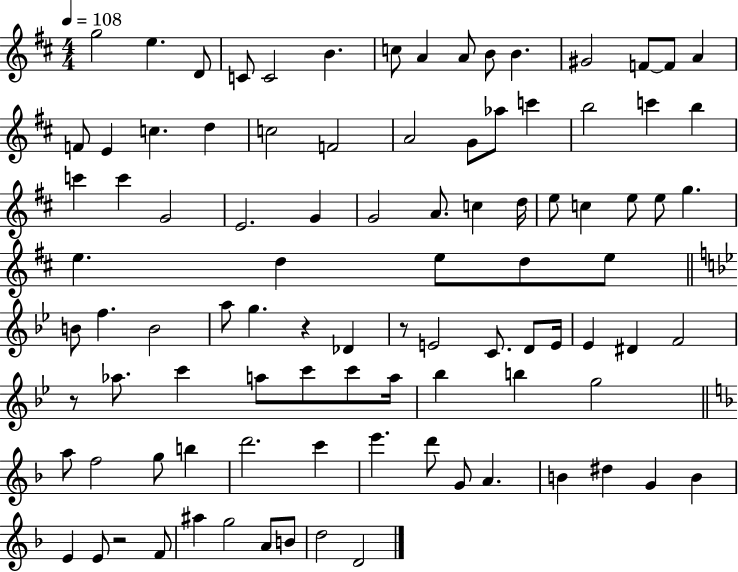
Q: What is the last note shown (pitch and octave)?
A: D4